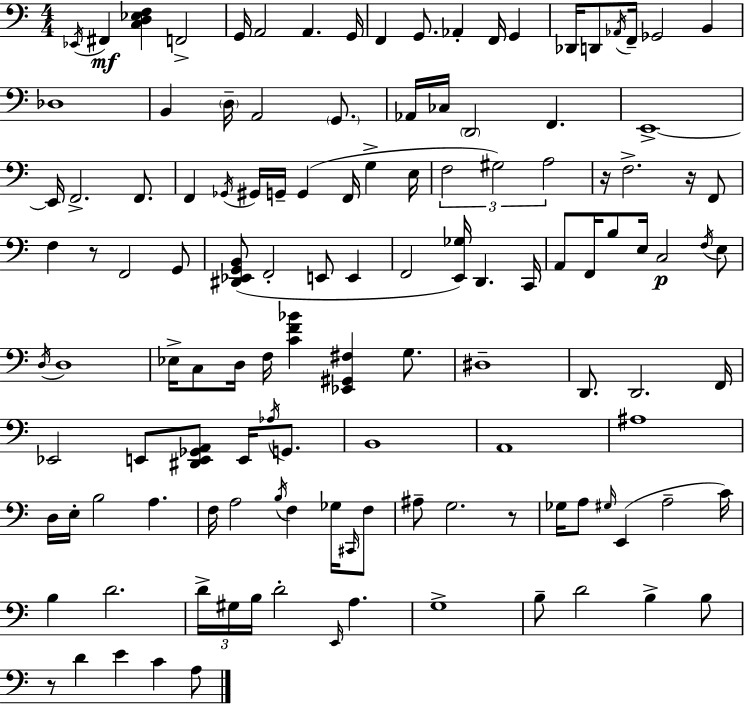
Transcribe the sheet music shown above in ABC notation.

X:1
T:
M:4/4
L:1/8
K:C clef=bass
{/_E,,/2} !mf!^F,,2 [C,D,_E,=F,]2 !accent!=F,,4 | G,,/2 A,,4 A,,3 G,,/2 | F,,2 G,,3/2 ._A,,2 F,,/2 G,,2 | _D,,/2 =D,, {/_A,,/2} !tenuto!F,,/2 _G,,4 B,,2 |
_D,8 | B,,2 !tenuto!D,/2 A,,4 G,,3/2 | _A,,/2 _C,/2 D,,4 F,,3 | !accent!E,,8- |
E,,/2 !accent!F,,6 F,,3/2 | F,,2 {/_G,,/2} ^G,,/2 !tenuto!=G,,/2 (=G,,2 F,,/2 !accent!=G,2 E,/2 | (3F,4 ^G,4) A,4 | z/2 !accent!F,6 z/2 F,, |
F,2 z F,,4 G,, | ([^D,,_E,,G,,B,,] .F,,4 =E,, =E,,2 | F,,4 [E,,_G,]/2) D,,3 C,,/2 | A,, F,,/2 B, E,/2 !p!C,4 {/F,/2} E, |
{/D,/2} D,8 | !accent!_E,/2 C, D,/2 F,/2 [CF_B]2 [_E,,^G,,^F,]2 =G,3/2 | !tenuto!^D,8 | D,,3/2 D,,6 F,,/2 |
_E,,4 =E,, [^D,,=E,,_G,,A,,] =E,,/2 {/_A,/2} =G,,3/2 | B,,8 | A,,8 | ^A,8 |
D,/2 .E,/2 B,4 A,3 | F,/2 A,4 {/B,/2} F,2 _G,/2 {^C,,/2} F, | !tenuto!^A, G,6 z | _G,/2 A, {^G,/2} (E,,2 !tenuto!A,4 C/2) |
B,2 D6 | (3!accent!D/2 ^G,/2 B,/2 .D4 {E,,/2} A,3 | !accent!G,8 | !tenuto!B, D4 !accent!B,2 B, |
z D2 E2 C2 A, |]